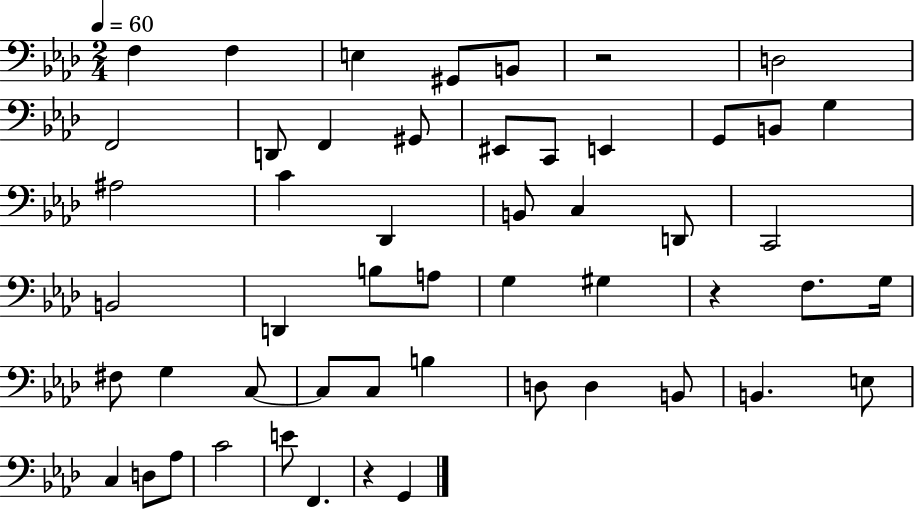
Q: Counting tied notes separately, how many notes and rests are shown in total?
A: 52